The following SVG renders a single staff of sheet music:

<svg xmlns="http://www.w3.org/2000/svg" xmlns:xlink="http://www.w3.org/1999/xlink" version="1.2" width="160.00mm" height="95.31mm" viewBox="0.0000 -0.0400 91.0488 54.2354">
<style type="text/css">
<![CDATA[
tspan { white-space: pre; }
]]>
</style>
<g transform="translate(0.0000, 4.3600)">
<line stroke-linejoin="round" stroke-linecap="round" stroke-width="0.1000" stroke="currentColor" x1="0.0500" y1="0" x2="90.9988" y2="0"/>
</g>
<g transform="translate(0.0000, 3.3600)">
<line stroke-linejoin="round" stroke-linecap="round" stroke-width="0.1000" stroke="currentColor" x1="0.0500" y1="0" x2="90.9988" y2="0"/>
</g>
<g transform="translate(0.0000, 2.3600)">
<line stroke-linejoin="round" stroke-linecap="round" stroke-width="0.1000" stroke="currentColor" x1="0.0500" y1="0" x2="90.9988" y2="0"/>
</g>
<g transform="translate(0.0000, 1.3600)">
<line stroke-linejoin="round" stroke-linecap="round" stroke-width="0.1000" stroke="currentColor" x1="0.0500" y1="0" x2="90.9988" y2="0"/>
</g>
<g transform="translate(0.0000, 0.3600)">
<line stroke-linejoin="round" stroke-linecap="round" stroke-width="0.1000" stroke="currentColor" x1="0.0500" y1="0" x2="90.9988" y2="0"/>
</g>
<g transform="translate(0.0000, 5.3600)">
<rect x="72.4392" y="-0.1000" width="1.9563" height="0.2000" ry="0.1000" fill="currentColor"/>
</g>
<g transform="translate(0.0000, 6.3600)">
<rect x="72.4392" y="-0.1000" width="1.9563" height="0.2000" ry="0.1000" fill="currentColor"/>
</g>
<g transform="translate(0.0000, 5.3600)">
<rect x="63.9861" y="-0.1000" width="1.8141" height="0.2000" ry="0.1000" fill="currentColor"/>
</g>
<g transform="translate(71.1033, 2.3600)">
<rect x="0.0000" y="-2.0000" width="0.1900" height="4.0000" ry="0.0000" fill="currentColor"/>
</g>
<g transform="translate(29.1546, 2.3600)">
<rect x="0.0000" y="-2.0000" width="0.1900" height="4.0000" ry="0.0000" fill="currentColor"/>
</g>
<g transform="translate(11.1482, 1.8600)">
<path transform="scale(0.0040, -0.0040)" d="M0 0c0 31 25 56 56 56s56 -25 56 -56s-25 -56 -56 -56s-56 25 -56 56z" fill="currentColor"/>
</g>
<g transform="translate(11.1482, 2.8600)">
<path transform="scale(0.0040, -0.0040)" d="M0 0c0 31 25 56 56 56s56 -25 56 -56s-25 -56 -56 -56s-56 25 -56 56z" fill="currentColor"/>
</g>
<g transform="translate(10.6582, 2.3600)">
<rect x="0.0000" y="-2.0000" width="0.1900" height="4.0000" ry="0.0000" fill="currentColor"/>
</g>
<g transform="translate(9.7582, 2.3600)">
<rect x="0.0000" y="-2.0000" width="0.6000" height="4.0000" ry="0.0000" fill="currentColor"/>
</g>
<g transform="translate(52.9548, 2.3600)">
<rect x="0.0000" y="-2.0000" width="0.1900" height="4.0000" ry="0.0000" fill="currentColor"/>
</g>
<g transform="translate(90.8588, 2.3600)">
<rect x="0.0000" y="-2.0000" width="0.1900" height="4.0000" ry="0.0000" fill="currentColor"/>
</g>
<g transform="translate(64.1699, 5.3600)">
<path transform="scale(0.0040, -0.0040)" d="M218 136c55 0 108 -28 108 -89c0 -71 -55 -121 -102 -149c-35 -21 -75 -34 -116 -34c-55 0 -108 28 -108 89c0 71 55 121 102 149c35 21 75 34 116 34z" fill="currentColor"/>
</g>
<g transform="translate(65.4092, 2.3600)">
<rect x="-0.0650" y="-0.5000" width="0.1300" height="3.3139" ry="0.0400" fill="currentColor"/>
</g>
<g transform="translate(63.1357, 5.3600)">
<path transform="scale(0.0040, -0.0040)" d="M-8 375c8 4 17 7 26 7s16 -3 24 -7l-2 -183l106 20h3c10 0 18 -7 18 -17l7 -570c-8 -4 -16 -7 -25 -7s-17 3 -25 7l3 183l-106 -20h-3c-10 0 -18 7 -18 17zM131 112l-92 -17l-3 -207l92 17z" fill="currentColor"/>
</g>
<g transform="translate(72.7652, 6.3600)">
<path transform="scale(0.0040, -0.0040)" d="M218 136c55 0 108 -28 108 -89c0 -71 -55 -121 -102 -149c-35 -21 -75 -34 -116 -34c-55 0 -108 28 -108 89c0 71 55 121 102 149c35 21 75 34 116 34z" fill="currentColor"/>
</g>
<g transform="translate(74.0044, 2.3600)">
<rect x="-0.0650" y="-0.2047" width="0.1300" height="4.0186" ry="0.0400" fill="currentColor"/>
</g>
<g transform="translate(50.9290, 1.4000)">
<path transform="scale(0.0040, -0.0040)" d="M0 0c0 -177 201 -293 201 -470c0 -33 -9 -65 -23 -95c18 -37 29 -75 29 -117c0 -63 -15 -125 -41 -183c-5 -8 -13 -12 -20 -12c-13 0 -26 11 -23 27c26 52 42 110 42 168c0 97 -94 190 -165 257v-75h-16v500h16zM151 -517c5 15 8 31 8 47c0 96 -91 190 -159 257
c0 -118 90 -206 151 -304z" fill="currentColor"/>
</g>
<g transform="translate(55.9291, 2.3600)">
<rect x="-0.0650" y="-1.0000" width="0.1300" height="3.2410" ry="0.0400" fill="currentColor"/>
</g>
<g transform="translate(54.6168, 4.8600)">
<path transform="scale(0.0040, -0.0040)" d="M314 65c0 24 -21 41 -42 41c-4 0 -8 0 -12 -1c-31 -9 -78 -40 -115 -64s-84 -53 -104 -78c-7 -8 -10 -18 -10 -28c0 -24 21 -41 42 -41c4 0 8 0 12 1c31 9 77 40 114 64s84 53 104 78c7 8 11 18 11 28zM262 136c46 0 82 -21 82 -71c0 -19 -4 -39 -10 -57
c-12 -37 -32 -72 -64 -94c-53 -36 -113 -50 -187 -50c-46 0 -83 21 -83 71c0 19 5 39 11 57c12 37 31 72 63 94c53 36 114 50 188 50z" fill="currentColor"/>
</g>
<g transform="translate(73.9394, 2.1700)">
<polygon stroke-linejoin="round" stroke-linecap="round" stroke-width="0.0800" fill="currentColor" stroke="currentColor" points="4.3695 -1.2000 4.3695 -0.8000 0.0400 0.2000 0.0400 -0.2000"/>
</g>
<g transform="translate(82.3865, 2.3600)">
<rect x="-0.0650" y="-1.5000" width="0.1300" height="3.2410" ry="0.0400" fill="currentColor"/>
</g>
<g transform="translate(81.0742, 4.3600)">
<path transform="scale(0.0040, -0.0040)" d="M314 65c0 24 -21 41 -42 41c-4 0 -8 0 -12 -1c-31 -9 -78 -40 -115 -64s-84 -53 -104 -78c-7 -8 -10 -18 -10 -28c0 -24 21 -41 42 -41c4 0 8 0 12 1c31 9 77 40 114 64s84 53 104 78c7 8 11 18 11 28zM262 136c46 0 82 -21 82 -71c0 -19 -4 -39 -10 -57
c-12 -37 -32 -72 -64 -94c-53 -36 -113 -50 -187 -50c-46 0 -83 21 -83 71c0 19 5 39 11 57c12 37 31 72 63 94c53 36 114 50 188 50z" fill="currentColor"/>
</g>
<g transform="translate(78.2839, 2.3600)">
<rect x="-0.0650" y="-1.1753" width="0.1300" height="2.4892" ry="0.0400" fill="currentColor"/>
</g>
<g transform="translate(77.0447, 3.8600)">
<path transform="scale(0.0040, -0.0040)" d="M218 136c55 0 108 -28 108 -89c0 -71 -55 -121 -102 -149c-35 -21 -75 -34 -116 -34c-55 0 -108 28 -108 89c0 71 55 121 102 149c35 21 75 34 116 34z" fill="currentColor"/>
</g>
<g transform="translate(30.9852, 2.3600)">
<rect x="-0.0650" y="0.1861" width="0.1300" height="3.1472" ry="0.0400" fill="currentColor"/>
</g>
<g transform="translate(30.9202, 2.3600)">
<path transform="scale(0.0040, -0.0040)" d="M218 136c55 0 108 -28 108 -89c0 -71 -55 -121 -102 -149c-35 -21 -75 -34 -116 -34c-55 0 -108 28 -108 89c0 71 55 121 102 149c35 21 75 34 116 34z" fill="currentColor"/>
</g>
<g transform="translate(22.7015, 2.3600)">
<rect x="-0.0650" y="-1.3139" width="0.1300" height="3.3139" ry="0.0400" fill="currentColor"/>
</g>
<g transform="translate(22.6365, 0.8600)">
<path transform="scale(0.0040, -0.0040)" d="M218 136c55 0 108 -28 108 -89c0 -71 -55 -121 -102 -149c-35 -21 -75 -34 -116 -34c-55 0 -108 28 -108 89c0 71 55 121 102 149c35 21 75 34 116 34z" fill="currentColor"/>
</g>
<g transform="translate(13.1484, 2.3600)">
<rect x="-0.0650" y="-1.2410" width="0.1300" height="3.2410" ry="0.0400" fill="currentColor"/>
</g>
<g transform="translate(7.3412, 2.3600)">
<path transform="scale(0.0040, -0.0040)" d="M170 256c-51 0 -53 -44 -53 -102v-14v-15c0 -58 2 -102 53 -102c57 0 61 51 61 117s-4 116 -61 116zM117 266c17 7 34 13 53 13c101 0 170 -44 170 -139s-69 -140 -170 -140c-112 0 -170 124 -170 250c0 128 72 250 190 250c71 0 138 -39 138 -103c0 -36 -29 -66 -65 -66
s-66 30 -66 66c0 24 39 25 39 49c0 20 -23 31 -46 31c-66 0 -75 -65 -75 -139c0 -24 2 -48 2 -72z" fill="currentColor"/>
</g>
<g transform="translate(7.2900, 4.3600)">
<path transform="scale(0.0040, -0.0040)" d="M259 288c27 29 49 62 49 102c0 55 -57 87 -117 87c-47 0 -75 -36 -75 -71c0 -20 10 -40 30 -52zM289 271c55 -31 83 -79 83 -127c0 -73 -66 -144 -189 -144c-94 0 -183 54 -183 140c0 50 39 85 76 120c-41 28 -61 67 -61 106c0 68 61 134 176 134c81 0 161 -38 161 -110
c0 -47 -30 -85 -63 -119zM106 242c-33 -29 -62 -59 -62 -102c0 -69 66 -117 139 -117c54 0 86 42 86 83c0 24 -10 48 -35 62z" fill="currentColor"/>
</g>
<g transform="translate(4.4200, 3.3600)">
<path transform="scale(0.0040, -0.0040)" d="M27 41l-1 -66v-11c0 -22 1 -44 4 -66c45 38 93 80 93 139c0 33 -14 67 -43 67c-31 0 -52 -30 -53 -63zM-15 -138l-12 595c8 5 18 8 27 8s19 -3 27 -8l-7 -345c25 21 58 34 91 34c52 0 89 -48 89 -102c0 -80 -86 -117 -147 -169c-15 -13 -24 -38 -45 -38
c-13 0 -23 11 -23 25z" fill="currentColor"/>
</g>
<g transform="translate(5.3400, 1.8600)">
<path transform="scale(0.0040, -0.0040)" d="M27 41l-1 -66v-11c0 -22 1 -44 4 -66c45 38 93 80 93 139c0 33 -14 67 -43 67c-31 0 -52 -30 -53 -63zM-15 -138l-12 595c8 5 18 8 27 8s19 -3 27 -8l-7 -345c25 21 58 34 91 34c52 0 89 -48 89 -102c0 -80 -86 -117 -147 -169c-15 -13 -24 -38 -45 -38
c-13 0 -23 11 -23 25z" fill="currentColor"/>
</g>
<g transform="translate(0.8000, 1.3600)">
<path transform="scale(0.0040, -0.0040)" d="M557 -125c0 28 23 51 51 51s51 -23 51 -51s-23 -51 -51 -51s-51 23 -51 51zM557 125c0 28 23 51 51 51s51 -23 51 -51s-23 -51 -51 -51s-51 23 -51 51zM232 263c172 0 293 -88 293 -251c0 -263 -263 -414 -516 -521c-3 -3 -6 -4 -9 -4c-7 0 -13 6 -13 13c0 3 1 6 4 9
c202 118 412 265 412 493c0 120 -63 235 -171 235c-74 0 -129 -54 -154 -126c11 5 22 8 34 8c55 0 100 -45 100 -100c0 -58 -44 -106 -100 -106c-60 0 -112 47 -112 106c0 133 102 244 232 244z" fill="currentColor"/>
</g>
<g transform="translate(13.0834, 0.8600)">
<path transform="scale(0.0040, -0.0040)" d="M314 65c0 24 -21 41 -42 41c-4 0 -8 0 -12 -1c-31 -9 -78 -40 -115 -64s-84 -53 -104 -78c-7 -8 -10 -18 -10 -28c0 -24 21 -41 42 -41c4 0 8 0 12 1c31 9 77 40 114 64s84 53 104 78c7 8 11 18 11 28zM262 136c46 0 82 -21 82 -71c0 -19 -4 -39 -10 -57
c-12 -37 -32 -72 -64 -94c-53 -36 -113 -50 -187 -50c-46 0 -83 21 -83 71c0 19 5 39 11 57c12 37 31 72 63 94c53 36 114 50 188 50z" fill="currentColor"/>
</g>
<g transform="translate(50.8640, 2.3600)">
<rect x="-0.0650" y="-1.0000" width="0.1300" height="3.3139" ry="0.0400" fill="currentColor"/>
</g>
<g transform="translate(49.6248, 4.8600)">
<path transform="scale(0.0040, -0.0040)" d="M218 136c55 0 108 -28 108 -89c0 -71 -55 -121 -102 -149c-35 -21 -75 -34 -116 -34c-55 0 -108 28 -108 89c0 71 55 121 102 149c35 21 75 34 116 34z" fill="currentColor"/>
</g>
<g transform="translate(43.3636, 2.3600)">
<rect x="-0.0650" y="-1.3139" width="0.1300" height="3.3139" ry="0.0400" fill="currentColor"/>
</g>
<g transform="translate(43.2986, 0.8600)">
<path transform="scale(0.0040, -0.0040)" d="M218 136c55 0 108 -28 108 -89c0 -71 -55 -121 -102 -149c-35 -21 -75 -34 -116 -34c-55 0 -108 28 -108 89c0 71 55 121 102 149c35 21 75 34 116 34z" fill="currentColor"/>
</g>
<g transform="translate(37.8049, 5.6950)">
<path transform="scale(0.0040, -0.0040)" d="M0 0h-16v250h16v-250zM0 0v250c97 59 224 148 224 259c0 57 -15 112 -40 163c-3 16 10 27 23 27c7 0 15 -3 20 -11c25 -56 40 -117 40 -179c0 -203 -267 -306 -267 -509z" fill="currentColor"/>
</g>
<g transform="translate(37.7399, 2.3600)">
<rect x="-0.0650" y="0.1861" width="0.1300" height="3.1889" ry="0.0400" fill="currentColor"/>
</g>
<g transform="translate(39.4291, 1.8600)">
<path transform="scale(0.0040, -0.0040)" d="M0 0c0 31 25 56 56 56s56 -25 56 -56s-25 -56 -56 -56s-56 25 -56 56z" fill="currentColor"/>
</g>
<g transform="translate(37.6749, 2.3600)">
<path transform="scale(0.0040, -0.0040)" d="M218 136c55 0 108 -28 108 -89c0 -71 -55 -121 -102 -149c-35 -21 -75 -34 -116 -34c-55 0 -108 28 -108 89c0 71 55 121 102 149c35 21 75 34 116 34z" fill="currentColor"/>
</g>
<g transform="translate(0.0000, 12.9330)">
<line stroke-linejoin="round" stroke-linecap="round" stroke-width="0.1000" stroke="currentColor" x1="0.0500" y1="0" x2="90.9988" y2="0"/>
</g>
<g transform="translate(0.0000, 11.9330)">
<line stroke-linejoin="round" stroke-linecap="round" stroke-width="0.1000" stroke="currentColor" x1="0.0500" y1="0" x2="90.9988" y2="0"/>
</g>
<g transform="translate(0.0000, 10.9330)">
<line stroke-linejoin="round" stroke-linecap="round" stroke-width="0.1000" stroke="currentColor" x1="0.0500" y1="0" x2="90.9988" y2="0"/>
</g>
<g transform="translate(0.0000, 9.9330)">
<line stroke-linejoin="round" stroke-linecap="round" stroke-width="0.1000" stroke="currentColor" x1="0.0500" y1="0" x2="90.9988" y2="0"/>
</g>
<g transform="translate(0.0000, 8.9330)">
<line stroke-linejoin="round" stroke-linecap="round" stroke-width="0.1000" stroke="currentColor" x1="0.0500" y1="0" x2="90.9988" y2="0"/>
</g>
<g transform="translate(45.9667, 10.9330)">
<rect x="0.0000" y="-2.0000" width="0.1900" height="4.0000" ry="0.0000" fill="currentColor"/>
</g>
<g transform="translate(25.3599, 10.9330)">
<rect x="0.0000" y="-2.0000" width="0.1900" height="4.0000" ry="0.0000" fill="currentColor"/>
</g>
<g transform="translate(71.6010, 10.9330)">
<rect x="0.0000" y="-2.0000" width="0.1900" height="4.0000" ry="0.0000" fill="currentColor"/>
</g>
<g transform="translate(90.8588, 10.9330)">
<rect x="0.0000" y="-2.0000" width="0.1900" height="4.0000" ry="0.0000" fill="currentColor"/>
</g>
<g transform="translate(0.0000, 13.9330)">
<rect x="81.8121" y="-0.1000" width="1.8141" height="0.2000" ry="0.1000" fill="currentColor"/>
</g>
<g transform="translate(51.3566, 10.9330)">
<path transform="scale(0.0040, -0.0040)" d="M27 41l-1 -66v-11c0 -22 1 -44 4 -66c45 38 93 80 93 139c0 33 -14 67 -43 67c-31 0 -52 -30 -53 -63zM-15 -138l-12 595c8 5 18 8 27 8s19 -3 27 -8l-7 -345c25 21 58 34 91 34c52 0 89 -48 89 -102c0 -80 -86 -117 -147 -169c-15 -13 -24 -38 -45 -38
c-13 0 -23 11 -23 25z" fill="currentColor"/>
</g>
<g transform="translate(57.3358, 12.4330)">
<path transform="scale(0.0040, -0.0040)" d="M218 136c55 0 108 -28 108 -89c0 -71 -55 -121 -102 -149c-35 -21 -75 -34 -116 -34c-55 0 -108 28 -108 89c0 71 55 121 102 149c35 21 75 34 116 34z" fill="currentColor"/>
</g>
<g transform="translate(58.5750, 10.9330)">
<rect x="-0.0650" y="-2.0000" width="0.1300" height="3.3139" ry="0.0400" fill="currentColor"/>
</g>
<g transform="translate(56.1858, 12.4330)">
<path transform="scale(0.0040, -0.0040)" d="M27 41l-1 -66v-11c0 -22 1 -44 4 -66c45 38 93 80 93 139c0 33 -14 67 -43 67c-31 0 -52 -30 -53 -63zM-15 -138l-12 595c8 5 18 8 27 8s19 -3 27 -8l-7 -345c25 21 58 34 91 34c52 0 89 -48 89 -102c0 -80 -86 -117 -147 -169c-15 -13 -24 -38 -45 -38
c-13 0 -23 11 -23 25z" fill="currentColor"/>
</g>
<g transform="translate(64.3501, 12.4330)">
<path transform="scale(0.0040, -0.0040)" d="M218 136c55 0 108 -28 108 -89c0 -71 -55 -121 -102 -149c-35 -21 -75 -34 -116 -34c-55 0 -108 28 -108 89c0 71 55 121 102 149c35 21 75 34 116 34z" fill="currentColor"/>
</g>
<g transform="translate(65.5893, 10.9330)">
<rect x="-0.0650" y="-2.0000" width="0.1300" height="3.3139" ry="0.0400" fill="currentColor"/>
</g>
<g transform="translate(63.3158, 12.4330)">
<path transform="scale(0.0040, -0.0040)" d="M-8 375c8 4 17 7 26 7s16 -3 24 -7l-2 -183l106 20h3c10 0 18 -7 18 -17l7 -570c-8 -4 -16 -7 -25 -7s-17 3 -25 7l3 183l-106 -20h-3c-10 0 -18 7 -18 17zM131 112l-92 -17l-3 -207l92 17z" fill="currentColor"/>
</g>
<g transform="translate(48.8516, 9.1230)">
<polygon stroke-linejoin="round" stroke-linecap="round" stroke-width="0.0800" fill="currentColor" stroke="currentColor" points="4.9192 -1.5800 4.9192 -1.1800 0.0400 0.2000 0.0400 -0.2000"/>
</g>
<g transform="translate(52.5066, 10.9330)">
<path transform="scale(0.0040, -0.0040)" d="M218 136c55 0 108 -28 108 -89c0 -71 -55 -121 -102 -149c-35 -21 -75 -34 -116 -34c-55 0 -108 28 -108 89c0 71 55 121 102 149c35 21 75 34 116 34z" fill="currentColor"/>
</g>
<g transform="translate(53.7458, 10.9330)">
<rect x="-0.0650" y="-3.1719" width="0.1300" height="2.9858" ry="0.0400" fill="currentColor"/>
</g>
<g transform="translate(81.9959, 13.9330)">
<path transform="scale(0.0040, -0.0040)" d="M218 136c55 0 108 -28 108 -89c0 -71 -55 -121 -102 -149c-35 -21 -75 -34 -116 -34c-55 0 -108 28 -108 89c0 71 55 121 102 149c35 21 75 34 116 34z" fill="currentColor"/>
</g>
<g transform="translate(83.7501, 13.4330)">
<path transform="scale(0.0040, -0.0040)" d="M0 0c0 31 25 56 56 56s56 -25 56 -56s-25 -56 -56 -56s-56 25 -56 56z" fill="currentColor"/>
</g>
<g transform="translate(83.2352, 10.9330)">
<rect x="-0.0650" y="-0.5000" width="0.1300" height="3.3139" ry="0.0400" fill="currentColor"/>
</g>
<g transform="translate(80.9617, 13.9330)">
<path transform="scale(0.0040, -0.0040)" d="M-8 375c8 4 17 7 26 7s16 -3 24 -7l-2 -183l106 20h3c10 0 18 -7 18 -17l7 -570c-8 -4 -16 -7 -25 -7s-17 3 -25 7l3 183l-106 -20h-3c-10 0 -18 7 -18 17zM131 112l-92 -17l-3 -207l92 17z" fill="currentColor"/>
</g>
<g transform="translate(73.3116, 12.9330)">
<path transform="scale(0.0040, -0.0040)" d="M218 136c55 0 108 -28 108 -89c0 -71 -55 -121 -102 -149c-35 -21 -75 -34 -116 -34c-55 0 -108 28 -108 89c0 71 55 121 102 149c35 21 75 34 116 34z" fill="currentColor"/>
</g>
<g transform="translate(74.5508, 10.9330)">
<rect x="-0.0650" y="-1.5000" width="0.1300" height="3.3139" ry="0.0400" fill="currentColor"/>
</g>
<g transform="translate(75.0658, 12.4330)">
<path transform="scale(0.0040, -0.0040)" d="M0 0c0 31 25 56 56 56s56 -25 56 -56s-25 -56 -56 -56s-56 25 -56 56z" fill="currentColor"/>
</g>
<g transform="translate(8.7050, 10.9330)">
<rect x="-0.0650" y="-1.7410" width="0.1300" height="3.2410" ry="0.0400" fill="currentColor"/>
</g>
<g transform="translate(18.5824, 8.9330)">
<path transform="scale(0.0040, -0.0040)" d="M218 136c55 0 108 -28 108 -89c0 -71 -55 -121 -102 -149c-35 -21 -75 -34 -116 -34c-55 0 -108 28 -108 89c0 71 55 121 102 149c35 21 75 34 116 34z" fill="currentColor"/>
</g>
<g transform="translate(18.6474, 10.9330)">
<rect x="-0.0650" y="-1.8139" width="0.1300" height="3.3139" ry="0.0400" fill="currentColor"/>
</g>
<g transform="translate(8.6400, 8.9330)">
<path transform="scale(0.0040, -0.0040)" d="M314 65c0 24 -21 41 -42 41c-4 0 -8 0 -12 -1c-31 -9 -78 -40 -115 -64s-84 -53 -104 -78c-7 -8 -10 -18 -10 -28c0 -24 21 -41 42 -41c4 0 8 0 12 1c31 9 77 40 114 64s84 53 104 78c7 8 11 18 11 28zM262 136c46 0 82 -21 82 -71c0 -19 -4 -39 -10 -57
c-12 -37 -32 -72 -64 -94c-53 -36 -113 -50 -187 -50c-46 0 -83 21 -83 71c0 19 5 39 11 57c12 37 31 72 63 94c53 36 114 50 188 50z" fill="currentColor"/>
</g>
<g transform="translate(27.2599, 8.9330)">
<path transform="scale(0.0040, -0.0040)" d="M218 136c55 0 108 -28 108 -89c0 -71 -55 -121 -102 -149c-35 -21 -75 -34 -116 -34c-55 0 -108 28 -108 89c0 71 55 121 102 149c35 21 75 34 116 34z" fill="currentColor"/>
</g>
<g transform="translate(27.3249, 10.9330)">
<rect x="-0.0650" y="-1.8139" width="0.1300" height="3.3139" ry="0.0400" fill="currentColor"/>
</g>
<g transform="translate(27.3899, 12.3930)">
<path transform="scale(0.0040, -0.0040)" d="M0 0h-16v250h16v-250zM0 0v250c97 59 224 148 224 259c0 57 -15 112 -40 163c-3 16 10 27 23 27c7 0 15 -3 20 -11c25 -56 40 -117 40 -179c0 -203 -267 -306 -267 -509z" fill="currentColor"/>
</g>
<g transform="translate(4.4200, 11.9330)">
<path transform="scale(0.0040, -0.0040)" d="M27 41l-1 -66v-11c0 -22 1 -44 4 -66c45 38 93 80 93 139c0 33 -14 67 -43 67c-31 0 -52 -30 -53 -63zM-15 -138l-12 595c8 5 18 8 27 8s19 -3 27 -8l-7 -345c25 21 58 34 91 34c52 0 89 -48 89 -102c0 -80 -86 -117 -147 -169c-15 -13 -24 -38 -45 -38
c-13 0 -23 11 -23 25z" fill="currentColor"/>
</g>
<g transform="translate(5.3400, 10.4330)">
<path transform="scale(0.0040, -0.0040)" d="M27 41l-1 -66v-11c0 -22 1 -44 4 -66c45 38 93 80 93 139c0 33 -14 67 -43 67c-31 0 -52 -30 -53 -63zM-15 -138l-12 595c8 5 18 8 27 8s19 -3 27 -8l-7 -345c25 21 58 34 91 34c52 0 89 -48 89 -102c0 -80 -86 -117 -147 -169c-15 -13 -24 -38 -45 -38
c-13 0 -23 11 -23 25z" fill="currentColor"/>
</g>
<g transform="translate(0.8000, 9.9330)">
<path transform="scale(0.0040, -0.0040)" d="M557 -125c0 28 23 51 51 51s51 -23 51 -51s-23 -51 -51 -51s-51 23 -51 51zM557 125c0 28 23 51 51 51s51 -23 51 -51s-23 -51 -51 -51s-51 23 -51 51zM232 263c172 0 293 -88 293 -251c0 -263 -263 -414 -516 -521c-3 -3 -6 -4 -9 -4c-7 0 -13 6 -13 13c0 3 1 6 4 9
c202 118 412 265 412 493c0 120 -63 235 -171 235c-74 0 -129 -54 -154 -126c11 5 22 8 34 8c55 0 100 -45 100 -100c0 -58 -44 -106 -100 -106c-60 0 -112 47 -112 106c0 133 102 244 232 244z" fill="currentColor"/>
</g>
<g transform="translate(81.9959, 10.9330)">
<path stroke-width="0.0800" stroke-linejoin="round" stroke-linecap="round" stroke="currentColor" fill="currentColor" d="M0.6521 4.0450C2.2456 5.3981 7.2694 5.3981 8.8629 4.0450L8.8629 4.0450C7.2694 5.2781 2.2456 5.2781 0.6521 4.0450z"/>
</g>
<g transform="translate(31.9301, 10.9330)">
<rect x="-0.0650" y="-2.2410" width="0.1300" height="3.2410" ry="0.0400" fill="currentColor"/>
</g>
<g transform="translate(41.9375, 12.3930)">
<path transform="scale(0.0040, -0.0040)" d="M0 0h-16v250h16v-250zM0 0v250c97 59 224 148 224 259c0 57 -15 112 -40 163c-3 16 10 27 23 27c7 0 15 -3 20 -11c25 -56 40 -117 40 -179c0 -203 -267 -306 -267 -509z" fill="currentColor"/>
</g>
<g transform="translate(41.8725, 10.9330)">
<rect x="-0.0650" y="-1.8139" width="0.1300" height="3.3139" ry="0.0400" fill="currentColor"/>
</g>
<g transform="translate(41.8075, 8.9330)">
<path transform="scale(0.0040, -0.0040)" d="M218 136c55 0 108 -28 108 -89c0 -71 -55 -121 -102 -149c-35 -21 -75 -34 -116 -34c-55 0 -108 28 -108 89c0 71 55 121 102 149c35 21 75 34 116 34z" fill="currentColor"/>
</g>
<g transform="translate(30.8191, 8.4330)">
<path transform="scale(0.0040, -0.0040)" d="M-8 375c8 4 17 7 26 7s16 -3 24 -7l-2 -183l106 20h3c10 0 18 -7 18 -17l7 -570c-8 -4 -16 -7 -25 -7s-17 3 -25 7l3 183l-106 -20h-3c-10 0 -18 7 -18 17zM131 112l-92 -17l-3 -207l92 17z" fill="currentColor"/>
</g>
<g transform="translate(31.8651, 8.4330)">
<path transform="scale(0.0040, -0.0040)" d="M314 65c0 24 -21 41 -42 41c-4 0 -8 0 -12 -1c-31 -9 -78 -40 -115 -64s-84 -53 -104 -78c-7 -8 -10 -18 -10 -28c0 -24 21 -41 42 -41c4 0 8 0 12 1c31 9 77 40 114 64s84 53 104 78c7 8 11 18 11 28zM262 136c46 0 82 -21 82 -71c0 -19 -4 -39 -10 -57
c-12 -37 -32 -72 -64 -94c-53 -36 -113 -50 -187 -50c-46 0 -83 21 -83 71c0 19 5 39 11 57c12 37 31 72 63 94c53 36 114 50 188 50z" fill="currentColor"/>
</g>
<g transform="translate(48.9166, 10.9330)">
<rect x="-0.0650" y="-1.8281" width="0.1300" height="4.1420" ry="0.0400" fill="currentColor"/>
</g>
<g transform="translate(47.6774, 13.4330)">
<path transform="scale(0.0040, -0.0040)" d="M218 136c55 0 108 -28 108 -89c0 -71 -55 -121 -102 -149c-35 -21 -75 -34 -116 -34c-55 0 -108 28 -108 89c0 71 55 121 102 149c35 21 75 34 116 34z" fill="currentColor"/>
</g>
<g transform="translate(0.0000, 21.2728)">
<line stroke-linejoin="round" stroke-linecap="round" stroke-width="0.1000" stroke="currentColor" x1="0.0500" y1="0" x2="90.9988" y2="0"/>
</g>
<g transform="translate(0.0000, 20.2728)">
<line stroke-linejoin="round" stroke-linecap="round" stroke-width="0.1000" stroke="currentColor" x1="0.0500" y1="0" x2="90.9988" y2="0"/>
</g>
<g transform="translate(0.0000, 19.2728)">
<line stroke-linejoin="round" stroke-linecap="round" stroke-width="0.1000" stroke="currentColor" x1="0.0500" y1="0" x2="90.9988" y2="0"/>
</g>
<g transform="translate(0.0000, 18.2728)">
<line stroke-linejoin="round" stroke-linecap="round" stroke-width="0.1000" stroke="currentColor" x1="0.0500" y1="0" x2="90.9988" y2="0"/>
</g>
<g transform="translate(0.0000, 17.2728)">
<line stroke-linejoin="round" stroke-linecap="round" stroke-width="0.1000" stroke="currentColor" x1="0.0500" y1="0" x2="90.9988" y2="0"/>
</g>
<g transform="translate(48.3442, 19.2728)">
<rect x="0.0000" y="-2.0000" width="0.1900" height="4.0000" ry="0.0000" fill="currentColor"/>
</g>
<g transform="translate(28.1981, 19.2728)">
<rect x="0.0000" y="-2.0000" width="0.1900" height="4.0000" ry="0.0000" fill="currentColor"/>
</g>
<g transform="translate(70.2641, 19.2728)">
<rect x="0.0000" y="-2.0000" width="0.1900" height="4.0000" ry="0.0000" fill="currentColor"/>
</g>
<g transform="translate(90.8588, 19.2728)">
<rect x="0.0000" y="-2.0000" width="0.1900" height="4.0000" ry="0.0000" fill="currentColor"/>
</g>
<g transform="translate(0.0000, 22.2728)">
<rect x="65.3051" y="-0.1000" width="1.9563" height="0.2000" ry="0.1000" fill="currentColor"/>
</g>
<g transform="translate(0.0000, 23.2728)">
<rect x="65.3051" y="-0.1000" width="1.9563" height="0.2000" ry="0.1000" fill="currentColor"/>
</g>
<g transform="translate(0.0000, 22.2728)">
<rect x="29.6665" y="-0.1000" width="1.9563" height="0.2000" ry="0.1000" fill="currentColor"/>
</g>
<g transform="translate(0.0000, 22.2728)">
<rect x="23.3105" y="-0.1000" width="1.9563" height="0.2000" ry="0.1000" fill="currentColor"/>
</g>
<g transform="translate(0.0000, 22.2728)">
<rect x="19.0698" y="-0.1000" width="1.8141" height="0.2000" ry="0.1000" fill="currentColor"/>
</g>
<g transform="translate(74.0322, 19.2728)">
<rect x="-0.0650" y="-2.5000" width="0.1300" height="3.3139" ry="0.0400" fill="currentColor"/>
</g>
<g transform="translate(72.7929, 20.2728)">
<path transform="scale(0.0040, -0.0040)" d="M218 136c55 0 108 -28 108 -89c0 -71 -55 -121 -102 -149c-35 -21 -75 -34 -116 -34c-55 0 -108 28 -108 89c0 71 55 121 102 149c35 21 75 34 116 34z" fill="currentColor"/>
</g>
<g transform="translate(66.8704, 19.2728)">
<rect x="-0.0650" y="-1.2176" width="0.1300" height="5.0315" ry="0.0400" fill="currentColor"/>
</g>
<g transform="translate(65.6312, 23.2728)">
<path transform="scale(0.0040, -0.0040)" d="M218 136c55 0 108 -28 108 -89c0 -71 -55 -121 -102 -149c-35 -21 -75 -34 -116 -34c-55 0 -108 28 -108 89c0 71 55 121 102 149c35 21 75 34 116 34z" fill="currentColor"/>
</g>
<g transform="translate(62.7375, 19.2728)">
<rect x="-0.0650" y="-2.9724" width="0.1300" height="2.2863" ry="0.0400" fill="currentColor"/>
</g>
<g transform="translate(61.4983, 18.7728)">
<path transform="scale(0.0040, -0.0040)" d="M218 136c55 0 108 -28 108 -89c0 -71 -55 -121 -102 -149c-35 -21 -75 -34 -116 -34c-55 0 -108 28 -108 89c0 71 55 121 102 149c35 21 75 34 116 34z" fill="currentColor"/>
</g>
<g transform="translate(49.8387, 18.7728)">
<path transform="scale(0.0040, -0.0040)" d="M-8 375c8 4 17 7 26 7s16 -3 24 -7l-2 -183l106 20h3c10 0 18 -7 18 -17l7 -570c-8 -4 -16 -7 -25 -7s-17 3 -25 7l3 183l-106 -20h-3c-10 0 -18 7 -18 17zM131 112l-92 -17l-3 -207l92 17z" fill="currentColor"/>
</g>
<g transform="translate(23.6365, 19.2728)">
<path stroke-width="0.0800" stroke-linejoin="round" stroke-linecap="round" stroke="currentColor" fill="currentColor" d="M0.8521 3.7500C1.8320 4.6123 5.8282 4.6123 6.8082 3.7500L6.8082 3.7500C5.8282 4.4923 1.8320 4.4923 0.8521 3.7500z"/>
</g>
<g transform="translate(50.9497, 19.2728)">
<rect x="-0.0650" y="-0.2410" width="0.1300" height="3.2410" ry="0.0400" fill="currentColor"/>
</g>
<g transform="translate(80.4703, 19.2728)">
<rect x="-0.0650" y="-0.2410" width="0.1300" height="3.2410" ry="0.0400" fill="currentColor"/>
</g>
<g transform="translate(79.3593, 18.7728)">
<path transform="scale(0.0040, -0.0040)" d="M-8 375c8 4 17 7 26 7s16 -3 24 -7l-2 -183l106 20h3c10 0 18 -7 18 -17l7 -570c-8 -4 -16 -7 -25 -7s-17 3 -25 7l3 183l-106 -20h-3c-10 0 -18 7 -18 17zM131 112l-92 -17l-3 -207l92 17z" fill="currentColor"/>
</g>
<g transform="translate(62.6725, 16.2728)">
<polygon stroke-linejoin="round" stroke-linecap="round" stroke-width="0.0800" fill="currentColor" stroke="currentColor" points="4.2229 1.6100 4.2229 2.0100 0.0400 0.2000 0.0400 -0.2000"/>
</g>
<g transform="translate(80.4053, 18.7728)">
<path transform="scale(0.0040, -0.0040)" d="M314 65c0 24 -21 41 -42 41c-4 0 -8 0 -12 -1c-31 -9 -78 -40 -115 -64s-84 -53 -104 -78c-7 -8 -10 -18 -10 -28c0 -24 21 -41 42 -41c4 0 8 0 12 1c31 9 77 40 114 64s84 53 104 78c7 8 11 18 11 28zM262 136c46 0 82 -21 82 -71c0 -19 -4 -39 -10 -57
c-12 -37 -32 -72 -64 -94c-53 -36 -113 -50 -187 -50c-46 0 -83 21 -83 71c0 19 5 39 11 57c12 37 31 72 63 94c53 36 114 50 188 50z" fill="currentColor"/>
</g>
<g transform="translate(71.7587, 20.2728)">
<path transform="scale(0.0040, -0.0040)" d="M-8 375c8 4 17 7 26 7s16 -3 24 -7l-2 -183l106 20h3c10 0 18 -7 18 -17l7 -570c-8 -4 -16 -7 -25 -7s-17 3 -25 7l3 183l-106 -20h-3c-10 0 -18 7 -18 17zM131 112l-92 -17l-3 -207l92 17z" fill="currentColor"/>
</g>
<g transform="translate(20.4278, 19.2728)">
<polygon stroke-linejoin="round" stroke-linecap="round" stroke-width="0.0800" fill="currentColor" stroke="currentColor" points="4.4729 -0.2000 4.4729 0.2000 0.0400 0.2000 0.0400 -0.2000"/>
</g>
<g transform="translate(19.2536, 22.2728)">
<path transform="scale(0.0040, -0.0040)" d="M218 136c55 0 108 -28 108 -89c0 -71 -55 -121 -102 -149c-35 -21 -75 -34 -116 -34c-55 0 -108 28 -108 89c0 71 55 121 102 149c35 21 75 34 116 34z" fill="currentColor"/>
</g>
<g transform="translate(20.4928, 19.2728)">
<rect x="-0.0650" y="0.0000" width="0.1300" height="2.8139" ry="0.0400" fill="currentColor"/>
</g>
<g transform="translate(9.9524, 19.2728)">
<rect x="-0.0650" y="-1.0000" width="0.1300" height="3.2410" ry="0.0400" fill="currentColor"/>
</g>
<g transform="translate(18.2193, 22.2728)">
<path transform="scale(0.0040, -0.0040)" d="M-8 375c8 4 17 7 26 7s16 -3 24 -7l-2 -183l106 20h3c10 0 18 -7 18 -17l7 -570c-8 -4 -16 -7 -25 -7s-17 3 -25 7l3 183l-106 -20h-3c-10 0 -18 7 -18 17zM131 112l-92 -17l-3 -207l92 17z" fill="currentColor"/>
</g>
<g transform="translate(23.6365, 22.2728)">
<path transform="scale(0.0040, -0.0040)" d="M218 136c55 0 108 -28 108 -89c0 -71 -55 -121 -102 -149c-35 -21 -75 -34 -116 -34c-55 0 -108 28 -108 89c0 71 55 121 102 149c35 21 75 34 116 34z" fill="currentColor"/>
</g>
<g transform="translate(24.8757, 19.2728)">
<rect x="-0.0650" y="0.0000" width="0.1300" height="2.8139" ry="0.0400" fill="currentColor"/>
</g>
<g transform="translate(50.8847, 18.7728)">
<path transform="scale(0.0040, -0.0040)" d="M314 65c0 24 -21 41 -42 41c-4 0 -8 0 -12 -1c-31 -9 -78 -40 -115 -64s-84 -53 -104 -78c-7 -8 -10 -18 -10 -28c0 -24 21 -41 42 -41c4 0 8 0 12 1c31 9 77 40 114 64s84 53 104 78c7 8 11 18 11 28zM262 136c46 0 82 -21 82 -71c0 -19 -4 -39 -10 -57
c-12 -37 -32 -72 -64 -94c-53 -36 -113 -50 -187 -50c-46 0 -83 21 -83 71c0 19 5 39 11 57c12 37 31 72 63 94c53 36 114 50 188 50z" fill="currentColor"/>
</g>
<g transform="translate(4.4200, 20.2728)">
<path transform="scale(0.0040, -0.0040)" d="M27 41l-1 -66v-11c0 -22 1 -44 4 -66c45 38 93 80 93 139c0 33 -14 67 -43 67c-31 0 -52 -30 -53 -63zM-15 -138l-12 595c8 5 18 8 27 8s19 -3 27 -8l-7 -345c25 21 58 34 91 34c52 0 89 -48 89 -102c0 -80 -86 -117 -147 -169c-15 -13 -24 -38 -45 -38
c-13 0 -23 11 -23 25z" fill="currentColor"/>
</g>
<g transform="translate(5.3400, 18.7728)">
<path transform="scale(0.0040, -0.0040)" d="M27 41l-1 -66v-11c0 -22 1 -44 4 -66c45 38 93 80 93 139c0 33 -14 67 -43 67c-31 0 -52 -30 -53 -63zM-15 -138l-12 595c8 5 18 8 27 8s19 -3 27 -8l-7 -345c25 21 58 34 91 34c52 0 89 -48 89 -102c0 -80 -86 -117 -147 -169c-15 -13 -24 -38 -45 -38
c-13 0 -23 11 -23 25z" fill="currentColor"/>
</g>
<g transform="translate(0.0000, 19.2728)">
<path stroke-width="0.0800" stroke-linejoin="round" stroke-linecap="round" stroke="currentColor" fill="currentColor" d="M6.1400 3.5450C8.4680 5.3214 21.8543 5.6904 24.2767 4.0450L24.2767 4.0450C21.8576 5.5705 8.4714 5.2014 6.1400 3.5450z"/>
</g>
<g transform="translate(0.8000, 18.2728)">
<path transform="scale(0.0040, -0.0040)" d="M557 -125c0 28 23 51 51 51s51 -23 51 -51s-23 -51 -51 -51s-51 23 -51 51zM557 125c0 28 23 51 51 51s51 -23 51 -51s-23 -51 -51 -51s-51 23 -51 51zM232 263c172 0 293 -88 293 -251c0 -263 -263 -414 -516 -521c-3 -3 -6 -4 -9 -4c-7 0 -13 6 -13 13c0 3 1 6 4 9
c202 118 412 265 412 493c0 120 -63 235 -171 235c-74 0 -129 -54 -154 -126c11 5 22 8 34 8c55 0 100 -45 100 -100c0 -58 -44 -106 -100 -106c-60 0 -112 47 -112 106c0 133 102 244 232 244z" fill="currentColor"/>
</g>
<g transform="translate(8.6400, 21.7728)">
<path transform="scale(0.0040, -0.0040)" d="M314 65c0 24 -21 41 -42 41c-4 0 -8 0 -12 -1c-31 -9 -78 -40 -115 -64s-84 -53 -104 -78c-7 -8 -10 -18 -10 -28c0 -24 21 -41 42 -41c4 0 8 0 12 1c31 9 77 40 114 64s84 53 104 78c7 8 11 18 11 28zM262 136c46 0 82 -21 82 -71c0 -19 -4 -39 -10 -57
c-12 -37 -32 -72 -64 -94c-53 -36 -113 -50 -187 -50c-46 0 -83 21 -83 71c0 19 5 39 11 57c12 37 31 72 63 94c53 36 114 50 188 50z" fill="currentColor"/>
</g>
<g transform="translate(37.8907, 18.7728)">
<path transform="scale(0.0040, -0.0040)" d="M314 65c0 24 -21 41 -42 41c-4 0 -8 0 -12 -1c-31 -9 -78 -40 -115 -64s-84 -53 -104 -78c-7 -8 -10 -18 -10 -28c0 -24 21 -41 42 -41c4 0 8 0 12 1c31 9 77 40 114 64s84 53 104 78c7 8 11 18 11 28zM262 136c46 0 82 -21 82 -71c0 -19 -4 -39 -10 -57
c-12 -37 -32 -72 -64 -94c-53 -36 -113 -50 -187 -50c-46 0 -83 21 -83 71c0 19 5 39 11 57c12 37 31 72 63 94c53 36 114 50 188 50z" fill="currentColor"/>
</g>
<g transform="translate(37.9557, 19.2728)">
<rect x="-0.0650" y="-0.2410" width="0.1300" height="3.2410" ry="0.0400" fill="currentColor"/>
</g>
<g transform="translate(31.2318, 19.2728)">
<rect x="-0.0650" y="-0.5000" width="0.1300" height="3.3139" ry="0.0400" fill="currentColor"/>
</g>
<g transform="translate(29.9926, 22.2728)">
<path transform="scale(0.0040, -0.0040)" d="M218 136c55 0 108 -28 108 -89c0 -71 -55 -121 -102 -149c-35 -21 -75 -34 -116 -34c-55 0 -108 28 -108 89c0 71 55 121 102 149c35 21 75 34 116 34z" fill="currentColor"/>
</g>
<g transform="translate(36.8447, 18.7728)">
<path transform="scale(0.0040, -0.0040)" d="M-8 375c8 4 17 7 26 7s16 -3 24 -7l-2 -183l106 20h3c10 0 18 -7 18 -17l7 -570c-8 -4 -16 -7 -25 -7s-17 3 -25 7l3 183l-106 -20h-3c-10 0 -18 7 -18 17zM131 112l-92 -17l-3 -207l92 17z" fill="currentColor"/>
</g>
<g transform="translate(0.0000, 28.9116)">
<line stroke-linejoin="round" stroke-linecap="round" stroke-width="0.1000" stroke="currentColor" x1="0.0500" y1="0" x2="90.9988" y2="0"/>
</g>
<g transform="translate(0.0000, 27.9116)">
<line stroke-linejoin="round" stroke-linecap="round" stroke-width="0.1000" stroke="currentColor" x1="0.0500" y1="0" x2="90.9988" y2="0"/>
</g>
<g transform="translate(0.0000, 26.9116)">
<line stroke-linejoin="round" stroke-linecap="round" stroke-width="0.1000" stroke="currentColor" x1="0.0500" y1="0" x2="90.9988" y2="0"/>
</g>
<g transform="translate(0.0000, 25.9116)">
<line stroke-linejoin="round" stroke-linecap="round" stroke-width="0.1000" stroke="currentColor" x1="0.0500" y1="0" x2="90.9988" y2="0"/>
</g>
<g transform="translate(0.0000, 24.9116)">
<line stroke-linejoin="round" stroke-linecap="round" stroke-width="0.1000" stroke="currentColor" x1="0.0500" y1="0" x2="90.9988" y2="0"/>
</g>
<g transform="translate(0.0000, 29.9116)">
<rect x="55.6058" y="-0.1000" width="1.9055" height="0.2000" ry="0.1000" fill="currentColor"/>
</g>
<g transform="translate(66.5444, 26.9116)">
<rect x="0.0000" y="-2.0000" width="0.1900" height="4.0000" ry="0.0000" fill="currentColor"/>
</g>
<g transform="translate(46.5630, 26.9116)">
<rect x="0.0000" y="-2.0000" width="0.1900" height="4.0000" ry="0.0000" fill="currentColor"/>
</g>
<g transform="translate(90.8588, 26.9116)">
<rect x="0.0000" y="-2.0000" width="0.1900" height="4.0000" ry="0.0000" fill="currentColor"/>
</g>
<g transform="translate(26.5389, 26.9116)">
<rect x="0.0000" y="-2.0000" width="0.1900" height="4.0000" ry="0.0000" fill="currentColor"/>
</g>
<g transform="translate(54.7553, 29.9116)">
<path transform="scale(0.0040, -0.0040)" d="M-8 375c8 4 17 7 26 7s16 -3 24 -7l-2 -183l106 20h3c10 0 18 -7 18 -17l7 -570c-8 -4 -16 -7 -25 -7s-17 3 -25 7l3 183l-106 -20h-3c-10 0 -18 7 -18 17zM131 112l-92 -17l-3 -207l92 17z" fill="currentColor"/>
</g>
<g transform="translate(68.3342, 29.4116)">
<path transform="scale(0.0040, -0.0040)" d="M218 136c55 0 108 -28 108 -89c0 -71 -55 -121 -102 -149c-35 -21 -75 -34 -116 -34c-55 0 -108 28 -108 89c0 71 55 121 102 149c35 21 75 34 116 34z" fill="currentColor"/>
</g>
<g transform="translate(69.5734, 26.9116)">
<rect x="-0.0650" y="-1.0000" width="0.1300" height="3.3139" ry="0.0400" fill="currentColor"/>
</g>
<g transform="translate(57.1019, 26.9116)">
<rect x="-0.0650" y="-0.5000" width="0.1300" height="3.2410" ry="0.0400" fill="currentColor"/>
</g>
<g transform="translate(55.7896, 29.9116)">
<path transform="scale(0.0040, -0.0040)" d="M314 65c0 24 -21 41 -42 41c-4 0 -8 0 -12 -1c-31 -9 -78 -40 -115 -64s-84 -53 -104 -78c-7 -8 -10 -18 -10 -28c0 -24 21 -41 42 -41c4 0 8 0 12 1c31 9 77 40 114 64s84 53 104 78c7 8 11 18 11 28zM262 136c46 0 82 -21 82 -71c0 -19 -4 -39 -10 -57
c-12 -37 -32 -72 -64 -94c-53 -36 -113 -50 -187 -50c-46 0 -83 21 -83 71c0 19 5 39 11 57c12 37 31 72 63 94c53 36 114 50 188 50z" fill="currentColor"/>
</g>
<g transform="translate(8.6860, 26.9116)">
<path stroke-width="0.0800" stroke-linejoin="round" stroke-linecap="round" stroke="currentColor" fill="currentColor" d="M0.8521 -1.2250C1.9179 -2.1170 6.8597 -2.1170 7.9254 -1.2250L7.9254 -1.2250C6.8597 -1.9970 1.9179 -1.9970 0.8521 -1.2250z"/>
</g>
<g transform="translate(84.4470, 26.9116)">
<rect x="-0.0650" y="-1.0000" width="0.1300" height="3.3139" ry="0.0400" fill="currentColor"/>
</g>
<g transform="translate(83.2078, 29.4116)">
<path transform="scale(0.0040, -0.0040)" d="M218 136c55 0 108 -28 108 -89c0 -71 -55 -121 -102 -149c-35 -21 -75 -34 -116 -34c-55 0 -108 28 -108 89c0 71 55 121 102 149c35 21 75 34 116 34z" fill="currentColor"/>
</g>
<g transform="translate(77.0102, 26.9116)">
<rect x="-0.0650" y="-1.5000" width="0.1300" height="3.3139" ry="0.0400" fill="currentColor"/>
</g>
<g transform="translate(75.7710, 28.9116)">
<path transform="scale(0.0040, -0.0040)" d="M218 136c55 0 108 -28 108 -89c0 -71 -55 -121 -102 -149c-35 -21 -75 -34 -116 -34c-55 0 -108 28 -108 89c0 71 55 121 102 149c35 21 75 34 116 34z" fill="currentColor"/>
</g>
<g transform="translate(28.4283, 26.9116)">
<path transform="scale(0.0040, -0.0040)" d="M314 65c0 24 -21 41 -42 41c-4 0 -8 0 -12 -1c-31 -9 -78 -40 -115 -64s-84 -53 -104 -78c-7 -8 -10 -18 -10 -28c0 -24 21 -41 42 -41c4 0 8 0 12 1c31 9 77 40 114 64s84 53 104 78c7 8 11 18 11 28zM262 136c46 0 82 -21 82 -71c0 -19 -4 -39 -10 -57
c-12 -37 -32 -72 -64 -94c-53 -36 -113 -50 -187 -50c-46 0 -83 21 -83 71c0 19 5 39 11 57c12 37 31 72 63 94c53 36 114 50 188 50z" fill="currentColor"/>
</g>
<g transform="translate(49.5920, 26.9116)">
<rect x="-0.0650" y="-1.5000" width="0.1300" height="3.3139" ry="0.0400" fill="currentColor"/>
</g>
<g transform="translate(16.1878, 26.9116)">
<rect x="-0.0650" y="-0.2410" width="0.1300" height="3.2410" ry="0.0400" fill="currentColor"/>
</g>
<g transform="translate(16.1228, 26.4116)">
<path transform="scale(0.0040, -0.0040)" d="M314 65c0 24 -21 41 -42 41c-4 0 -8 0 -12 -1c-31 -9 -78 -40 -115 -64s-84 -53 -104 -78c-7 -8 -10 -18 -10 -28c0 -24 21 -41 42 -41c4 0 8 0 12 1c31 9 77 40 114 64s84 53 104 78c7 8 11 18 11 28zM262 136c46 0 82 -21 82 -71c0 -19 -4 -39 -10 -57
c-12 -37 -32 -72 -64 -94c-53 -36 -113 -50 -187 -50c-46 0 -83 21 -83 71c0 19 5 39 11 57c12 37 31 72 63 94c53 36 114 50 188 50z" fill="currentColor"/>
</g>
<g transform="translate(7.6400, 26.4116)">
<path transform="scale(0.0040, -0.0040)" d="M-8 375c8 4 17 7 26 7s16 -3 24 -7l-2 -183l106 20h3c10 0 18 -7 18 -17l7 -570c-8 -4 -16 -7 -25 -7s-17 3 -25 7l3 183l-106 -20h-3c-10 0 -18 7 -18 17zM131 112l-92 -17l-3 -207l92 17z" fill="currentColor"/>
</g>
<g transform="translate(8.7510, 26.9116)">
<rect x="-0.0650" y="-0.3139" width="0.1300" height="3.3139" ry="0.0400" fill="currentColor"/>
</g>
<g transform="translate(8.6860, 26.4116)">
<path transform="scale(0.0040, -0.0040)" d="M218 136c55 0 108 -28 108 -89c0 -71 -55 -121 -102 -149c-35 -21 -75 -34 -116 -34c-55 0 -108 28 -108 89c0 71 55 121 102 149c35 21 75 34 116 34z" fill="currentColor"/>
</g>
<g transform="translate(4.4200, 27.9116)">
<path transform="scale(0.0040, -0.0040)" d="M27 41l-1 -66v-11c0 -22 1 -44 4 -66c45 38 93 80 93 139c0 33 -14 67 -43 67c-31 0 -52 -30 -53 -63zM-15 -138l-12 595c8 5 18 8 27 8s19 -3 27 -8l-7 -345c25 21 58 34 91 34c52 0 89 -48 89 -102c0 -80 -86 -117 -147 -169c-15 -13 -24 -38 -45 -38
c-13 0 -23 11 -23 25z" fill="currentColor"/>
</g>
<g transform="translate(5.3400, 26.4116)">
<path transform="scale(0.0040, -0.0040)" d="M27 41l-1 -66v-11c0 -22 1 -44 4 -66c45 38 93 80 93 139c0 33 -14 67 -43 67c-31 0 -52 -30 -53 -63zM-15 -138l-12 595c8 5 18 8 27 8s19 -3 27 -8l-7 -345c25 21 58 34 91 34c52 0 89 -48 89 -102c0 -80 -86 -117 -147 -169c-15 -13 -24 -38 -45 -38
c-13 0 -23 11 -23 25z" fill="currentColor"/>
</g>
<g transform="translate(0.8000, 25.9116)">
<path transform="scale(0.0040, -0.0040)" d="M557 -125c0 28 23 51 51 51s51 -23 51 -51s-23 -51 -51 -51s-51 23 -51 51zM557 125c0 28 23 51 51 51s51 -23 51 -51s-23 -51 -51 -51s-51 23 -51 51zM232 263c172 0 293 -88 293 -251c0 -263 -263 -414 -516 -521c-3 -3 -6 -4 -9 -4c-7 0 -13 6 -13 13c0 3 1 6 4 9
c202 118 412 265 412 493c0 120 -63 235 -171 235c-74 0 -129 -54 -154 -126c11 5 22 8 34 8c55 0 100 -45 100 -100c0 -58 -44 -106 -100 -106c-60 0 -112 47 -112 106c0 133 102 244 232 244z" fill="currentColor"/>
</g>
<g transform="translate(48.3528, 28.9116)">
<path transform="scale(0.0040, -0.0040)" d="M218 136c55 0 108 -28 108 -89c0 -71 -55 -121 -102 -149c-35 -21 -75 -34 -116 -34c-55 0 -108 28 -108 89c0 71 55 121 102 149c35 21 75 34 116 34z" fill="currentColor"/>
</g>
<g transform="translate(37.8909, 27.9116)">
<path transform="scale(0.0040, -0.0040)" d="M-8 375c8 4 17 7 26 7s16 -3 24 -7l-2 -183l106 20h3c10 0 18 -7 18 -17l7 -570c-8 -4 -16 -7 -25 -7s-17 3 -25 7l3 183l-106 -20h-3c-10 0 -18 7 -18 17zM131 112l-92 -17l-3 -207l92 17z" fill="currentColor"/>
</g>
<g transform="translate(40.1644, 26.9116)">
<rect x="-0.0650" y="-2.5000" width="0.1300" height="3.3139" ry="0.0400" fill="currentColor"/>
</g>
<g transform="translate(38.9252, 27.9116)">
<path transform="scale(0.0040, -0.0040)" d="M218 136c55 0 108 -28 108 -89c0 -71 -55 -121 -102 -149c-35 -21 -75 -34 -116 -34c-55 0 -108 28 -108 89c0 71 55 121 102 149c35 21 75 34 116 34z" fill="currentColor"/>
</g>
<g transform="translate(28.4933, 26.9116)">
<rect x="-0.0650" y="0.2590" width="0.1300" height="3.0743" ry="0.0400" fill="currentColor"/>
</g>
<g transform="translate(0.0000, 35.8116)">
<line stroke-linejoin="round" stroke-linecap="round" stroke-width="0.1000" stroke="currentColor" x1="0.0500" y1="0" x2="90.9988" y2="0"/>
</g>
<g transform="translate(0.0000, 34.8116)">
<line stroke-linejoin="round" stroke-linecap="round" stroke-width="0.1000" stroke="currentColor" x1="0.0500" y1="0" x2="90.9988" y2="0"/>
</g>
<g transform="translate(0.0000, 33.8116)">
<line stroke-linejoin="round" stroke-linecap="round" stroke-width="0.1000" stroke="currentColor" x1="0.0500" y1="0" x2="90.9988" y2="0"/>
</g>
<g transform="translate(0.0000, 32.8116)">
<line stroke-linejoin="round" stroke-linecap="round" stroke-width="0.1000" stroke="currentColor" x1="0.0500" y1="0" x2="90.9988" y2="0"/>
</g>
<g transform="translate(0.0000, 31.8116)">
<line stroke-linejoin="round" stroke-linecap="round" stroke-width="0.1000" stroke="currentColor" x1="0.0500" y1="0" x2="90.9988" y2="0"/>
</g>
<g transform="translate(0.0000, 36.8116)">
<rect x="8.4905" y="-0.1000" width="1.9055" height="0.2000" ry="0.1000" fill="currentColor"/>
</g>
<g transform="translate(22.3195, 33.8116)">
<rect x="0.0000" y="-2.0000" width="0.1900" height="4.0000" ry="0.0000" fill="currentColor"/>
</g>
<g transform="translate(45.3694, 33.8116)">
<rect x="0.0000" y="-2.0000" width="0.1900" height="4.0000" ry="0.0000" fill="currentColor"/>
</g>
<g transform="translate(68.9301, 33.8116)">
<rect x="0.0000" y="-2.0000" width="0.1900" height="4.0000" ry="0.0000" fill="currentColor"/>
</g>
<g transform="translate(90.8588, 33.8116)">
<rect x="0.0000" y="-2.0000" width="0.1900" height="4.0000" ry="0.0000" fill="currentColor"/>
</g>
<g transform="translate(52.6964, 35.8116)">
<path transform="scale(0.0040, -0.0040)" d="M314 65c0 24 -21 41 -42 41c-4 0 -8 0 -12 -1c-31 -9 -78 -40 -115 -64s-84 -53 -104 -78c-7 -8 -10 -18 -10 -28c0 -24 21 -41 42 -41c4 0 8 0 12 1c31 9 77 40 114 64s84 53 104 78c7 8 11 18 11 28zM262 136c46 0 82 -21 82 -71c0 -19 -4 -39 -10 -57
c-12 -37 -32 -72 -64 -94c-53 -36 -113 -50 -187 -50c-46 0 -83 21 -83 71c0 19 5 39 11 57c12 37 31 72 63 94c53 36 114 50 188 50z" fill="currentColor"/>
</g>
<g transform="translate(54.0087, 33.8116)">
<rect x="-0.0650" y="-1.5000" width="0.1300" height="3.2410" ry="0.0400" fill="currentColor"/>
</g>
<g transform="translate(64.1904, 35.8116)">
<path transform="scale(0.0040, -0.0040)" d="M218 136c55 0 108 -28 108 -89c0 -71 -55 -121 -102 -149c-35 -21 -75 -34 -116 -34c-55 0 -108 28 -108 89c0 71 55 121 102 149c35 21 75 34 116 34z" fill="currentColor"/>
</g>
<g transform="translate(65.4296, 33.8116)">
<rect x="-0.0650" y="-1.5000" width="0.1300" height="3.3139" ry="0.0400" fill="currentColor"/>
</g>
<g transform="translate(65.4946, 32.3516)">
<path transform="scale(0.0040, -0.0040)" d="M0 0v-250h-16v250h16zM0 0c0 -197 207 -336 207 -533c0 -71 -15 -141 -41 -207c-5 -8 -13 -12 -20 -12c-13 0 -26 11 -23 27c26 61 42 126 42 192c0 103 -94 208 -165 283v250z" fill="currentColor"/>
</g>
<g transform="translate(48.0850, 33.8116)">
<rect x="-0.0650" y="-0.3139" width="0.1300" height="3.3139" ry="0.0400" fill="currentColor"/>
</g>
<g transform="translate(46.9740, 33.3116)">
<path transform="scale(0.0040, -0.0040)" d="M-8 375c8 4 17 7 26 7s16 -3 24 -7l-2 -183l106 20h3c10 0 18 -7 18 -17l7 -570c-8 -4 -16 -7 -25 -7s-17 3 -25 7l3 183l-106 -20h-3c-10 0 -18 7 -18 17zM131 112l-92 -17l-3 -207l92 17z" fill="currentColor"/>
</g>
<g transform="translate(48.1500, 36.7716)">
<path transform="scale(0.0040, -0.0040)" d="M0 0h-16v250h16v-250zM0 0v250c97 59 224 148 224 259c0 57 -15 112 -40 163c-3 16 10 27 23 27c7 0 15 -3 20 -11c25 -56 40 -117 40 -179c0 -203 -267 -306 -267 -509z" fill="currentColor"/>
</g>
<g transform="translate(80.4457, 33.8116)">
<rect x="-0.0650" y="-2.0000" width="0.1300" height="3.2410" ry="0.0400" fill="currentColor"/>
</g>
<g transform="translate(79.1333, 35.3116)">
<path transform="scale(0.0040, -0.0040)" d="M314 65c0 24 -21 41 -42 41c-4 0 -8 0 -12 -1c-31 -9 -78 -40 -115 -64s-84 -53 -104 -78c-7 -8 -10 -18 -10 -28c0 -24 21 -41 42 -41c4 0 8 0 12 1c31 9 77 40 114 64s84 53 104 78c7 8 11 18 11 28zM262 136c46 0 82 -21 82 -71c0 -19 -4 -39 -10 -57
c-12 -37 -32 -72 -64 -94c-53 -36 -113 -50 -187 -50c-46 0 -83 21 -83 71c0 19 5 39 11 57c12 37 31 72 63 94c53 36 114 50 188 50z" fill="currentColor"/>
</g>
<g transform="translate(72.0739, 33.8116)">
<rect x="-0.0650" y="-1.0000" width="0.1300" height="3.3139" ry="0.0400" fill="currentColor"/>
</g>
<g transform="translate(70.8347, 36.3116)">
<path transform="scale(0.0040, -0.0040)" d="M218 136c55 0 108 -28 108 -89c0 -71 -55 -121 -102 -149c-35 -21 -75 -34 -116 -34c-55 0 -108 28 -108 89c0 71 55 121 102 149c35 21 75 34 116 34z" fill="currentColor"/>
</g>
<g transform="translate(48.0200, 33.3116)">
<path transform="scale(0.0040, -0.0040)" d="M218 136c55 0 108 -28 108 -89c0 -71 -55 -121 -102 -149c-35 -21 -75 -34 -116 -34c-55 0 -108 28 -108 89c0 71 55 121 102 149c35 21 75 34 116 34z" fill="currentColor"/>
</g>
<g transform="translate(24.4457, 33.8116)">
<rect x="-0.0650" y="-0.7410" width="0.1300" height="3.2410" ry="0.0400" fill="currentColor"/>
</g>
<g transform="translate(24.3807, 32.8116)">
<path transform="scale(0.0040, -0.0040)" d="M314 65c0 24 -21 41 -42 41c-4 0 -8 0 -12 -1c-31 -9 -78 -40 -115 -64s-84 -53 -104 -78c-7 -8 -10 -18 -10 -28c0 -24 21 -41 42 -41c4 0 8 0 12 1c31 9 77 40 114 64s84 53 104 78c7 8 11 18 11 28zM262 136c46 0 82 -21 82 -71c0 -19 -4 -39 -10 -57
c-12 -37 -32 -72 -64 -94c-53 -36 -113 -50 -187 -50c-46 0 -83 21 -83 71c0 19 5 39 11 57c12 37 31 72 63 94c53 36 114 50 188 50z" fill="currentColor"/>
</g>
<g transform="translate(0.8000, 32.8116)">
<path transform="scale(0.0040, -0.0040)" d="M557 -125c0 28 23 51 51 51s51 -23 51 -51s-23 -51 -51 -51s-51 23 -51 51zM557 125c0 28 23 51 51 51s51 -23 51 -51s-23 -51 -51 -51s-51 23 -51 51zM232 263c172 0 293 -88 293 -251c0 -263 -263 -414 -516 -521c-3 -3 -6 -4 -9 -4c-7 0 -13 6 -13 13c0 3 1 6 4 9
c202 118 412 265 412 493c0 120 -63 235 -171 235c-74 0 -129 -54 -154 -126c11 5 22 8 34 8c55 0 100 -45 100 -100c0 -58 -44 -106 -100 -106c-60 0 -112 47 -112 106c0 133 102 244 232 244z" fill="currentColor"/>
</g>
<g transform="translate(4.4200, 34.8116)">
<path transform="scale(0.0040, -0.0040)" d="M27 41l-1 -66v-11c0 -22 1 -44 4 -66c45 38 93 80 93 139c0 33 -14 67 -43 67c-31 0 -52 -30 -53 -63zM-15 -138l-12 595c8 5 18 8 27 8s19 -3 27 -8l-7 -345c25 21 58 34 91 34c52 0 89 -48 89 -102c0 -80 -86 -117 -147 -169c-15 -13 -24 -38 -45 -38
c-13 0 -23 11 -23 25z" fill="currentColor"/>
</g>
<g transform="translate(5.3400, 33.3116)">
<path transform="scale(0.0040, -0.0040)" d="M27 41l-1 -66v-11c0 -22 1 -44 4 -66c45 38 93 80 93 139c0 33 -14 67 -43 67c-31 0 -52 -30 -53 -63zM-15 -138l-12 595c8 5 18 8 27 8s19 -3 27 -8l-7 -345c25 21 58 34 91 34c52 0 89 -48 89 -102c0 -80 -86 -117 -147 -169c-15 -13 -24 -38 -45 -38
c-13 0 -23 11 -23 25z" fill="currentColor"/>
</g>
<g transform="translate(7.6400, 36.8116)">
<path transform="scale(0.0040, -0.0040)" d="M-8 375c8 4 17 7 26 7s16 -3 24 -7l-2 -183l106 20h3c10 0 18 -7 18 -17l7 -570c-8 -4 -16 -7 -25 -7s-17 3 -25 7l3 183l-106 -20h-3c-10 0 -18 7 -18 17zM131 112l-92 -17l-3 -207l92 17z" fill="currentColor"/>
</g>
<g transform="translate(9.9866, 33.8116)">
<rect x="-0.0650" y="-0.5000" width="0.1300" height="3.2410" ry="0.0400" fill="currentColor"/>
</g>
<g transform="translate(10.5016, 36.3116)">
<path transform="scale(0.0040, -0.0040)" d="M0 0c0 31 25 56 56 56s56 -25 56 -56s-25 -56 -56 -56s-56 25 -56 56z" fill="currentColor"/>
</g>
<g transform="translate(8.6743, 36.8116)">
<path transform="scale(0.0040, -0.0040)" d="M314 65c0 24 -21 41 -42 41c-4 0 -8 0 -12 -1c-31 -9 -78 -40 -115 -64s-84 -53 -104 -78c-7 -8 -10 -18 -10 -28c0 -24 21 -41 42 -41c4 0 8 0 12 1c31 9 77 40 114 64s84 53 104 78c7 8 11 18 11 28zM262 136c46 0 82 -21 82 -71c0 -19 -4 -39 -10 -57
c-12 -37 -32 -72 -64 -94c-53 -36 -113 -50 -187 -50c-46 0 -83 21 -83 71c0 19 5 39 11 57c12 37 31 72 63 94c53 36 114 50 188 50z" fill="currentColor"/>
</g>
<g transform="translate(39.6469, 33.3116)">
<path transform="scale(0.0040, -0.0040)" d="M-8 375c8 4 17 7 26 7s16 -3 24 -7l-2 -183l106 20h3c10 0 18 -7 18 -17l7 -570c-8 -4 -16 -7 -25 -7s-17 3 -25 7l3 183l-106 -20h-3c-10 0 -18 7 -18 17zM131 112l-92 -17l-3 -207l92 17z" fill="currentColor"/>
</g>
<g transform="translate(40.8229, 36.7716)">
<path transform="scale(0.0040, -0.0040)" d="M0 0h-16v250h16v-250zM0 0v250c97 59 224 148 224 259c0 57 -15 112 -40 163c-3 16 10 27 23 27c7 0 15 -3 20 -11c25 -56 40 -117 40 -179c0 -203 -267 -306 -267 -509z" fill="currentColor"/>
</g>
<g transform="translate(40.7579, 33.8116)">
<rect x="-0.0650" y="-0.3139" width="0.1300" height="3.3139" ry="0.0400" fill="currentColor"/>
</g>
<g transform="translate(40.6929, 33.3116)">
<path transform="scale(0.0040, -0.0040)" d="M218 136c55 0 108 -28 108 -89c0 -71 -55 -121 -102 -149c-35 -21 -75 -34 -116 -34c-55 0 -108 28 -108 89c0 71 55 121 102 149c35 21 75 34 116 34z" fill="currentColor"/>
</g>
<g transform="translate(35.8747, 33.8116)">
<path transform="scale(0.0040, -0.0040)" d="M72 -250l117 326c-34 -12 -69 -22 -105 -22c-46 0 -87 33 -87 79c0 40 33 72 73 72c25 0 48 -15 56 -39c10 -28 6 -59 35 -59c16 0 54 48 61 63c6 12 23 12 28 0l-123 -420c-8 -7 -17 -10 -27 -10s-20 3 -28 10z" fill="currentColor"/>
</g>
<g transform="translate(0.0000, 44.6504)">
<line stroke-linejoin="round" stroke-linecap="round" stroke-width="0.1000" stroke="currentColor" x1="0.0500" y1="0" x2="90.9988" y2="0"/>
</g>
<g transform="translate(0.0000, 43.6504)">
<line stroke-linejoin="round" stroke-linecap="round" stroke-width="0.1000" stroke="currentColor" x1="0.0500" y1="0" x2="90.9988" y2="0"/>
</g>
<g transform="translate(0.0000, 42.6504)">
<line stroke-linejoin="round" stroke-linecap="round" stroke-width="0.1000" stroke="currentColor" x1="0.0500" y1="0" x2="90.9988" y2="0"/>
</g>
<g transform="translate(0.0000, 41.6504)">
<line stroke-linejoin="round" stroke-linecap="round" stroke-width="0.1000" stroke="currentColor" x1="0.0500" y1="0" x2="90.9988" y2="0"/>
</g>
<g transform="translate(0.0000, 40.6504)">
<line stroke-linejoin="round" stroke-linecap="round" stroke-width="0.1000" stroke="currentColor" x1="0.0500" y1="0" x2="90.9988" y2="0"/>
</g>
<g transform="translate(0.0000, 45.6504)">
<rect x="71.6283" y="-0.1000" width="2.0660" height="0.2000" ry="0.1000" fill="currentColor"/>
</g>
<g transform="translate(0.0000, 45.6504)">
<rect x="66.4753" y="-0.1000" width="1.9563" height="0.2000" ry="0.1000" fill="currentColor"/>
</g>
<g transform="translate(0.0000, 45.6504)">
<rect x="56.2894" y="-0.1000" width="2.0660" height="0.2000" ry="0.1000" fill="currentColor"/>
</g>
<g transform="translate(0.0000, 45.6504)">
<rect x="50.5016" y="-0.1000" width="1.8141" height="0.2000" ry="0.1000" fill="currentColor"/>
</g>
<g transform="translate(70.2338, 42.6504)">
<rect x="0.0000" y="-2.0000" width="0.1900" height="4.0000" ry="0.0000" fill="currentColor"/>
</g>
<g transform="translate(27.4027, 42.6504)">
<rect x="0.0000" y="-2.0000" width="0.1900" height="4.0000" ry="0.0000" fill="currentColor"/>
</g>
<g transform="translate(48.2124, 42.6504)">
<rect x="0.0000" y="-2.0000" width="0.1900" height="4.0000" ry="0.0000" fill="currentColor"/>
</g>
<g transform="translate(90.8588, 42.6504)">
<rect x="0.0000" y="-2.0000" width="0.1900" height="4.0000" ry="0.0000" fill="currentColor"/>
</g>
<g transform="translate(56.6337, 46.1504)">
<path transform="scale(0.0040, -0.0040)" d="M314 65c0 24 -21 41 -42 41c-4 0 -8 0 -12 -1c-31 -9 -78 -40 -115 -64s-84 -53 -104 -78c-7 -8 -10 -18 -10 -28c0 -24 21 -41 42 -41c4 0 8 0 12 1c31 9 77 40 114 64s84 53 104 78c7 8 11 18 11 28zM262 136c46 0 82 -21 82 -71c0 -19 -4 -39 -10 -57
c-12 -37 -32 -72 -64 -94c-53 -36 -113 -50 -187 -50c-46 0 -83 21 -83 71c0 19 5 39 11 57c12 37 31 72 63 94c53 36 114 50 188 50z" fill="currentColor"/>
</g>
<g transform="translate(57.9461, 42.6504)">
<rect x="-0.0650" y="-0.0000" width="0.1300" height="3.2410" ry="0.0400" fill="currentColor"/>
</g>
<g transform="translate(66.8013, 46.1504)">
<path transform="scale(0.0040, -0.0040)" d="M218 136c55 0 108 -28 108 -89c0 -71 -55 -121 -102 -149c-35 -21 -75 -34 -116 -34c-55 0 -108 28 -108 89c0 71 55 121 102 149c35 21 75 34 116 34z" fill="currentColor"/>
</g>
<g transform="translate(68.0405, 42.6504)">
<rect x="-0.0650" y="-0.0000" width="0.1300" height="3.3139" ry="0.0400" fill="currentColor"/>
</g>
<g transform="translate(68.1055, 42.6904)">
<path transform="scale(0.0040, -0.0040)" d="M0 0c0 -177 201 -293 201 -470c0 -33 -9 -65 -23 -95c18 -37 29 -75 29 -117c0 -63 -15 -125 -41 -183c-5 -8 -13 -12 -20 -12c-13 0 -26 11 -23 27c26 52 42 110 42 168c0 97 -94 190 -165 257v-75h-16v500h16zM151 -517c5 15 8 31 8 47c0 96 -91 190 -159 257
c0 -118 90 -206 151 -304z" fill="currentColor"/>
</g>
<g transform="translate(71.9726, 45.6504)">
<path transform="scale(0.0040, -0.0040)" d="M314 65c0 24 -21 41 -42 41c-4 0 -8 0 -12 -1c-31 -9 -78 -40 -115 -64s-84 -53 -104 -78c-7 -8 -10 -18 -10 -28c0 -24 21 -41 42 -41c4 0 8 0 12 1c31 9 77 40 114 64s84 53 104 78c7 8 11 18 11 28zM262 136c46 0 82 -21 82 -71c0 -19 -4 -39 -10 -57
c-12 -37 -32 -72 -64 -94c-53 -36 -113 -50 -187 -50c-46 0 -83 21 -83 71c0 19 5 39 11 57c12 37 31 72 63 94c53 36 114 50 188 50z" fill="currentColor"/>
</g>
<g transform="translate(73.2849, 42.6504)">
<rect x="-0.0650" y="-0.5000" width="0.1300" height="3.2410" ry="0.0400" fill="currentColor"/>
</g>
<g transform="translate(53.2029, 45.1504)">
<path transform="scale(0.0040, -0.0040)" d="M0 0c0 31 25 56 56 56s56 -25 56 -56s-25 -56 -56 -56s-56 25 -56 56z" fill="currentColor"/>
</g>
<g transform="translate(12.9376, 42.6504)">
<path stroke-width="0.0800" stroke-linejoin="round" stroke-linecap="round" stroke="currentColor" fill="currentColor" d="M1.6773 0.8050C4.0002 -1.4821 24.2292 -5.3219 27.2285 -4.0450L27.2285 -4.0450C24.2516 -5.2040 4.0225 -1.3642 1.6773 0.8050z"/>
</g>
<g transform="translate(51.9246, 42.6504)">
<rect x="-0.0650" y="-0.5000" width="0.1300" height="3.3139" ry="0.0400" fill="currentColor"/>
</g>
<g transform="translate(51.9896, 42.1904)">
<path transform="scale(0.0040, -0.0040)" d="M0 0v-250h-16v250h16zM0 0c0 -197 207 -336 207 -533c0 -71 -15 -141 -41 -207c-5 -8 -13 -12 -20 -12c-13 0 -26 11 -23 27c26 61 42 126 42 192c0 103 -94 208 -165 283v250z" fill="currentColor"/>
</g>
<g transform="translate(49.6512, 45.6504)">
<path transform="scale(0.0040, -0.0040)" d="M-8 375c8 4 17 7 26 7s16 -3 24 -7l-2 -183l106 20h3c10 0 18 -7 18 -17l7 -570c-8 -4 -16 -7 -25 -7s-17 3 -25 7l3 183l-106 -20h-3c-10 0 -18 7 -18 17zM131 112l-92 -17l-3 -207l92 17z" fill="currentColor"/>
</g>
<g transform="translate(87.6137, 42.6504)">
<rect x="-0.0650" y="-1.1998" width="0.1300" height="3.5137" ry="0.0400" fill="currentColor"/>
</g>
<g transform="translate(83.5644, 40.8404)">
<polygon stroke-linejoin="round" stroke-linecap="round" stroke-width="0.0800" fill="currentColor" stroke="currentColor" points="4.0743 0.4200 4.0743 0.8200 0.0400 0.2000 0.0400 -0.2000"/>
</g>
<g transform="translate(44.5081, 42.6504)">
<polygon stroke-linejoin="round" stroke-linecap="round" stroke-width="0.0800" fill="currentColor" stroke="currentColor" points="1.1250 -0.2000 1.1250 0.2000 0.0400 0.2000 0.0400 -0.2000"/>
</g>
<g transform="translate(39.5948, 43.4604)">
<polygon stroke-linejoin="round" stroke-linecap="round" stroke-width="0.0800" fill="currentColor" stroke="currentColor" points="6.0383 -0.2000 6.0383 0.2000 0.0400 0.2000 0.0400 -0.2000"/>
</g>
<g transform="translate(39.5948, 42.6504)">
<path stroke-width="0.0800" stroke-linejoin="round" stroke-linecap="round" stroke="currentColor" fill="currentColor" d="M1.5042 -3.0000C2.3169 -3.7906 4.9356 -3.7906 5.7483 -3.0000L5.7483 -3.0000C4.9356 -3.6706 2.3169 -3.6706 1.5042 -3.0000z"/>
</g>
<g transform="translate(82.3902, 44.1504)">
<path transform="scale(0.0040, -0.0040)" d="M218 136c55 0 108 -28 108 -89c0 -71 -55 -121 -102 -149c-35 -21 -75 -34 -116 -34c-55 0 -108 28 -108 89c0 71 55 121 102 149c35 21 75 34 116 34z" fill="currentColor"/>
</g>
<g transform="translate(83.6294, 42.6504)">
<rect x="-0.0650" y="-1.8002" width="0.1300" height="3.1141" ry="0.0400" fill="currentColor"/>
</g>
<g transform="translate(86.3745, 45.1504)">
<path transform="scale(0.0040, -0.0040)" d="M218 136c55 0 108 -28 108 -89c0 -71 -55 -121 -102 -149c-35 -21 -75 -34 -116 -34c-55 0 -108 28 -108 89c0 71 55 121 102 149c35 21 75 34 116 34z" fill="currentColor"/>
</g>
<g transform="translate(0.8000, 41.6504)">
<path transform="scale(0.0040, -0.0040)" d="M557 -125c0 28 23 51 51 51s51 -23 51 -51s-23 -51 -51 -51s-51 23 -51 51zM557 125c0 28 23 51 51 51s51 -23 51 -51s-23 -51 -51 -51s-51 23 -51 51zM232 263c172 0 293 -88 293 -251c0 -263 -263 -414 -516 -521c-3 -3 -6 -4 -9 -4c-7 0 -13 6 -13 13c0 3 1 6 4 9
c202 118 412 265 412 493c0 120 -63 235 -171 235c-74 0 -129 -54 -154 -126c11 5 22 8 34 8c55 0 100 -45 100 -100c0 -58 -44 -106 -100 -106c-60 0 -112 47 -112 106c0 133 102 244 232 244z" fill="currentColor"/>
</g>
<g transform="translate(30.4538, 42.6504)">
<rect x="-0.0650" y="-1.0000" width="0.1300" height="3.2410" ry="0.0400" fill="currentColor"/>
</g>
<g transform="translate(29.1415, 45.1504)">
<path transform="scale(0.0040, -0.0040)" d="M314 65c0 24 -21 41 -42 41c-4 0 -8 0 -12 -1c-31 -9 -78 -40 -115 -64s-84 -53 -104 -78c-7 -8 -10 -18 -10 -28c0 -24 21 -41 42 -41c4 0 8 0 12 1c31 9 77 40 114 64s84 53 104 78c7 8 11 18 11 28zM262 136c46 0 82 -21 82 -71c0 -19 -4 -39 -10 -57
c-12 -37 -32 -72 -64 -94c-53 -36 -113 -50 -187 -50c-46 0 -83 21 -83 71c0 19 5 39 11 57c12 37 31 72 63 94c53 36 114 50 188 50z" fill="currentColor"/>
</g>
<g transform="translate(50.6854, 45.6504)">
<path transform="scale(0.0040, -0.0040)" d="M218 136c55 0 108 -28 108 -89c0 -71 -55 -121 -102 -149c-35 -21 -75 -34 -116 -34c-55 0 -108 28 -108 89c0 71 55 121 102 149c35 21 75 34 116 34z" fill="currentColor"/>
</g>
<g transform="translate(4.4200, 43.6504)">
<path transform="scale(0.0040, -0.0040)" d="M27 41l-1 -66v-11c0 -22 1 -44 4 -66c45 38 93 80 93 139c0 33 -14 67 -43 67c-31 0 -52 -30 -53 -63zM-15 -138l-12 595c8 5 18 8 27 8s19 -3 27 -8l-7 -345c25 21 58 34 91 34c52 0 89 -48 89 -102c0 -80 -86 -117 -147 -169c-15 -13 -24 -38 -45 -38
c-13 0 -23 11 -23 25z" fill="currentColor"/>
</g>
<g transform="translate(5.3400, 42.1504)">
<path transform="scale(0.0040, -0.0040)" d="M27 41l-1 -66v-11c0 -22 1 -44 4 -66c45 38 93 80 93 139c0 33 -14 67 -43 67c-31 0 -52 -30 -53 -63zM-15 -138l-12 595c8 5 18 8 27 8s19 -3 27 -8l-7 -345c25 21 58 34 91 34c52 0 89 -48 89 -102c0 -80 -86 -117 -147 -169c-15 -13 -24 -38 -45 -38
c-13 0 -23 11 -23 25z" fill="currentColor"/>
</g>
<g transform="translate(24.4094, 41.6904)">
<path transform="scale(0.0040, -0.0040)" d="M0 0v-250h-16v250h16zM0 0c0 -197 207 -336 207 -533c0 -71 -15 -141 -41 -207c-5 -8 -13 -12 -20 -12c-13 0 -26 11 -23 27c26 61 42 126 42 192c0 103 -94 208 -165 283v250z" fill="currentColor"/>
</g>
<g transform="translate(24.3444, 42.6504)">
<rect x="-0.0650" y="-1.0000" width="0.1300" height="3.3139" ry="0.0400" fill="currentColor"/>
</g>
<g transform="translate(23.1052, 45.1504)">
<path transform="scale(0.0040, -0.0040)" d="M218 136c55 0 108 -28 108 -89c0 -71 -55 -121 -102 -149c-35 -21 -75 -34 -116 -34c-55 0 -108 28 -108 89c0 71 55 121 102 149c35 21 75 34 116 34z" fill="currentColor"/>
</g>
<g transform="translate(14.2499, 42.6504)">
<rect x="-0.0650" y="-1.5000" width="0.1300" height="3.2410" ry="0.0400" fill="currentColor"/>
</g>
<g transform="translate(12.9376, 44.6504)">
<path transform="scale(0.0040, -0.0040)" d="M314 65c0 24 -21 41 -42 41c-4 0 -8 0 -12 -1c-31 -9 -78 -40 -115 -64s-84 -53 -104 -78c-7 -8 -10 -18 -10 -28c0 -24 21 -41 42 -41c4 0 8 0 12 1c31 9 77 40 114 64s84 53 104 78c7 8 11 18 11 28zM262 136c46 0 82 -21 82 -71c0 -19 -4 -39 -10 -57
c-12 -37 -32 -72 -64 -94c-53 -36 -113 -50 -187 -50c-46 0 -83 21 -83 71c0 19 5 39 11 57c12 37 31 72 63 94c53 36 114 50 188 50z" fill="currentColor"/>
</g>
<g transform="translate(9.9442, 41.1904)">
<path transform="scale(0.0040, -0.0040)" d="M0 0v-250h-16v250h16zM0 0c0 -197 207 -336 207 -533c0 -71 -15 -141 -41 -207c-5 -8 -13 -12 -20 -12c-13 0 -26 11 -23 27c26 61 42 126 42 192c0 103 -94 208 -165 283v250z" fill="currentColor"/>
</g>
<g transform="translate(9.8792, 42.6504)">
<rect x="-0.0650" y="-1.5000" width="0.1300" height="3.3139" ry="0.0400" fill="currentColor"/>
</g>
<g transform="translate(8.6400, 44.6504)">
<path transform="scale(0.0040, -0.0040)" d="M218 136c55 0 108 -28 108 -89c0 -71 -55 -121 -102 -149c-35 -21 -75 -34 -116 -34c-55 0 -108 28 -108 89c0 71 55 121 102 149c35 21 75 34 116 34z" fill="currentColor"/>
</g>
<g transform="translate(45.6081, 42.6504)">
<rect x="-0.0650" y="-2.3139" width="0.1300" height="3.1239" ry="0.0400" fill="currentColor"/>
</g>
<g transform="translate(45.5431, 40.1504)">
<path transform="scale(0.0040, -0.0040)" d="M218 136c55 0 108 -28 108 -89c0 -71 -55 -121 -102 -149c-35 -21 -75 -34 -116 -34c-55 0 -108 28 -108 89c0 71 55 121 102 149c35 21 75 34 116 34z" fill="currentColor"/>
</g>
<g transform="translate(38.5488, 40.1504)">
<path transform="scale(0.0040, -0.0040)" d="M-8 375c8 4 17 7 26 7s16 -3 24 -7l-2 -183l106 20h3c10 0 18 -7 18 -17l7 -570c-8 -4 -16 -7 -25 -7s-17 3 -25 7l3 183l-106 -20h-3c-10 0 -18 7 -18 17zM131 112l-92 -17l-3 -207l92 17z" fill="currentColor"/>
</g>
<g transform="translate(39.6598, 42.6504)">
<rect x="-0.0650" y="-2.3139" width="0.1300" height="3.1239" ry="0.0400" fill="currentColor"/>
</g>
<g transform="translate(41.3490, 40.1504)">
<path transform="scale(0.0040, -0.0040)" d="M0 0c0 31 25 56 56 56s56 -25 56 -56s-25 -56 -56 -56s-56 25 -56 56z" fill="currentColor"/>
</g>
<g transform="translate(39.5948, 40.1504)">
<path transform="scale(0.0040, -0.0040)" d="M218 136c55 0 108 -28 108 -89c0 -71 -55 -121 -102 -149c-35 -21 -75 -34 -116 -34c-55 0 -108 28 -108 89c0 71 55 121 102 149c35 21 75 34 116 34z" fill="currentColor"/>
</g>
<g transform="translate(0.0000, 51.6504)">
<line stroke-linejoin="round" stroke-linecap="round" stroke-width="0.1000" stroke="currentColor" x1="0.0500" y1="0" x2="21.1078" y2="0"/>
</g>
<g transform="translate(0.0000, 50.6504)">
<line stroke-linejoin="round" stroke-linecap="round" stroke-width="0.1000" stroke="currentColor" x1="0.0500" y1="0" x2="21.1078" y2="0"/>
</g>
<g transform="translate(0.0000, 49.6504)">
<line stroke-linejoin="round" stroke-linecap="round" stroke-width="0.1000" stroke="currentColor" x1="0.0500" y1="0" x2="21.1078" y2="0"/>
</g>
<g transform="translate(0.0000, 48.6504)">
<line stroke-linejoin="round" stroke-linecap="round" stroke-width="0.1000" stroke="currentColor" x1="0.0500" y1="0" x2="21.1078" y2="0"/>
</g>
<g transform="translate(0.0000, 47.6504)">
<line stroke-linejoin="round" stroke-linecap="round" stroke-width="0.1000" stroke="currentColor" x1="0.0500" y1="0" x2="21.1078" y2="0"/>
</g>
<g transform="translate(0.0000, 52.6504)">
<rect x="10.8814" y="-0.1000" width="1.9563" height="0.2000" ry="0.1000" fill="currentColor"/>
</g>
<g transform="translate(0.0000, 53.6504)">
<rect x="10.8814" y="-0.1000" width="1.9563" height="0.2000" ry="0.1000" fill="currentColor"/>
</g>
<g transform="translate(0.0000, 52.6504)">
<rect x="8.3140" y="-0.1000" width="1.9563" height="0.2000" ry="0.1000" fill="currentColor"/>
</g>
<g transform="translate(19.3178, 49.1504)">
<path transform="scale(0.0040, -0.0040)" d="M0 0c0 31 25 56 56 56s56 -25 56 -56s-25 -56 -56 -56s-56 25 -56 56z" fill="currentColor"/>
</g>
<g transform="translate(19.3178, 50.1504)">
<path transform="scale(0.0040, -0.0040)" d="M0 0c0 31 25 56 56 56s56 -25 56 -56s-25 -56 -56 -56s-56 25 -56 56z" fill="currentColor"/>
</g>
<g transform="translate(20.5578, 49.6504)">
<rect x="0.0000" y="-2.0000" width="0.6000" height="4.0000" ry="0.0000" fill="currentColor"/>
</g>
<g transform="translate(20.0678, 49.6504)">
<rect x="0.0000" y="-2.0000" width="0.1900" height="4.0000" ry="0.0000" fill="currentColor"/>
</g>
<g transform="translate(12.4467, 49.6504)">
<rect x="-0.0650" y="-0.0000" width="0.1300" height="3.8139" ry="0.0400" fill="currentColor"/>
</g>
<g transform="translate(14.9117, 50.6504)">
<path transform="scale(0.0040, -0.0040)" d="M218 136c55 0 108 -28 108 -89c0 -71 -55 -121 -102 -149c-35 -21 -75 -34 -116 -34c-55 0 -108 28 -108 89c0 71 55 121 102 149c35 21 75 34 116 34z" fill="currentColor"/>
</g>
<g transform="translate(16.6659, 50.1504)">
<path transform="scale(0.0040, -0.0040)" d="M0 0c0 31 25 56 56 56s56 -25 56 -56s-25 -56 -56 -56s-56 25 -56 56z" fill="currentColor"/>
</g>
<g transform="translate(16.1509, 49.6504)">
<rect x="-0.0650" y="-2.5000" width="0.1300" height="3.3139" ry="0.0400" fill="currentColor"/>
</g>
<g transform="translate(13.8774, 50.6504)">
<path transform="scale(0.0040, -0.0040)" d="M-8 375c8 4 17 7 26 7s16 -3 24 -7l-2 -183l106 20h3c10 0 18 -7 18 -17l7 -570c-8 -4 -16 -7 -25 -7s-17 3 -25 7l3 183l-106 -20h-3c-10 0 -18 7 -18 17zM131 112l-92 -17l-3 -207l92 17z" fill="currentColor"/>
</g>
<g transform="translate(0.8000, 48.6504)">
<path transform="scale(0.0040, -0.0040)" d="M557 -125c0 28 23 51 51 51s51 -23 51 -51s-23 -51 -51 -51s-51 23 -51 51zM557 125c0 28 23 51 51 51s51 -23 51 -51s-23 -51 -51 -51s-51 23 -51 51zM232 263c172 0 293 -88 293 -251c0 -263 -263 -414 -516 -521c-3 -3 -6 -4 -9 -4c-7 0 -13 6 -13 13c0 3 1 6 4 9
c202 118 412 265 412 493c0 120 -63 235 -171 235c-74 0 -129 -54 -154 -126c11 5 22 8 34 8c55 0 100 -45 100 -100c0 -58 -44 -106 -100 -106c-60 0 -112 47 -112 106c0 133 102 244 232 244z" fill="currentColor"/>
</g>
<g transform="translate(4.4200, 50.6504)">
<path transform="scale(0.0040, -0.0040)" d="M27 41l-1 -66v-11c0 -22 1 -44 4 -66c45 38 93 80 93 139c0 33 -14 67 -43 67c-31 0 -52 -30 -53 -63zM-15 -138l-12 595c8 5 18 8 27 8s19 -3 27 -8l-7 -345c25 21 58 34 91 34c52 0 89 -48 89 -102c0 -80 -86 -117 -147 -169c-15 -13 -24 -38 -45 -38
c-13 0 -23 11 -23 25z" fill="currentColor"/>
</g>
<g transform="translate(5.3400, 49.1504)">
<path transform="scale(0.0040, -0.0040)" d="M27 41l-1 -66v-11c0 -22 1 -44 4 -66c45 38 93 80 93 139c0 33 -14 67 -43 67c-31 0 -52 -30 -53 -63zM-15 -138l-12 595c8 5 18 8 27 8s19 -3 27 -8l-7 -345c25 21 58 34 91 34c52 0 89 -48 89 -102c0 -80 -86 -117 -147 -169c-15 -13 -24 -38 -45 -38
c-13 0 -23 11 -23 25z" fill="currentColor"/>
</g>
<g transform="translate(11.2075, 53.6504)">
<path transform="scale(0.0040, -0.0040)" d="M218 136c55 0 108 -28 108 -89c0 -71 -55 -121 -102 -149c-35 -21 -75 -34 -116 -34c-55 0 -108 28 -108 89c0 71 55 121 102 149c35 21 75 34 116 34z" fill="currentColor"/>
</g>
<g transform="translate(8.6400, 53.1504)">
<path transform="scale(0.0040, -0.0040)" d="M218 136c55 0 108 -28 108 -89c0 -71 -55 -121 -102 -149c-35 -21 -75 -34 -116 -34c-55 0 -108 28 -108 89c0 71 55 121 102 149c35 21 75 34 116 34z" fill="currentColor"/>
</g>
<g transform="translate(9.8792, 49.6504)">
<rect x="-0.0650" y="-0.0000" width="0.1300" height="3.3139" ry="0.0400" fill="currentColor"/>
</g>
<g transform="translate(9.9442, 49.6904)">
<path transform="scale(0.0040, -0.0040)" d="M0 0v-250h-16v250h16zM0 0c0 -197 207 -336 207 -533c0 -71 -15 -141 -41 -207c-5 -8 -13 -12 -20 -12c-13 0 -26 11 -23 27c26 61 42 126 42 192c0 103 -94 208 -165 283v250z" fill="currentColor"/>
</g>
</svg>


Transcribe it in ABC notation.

X:1
T:
M:6/8
L:1/8
K:Bb clef=bass
|: G,4 G,2 | D,2 D,3/2 G,2 F,,/2 | F,,4 =E,,2 | C,, A,, G,,4 |
A,4 A,2 | A, =B,4 A, | F,, _D, _A,,2 =A,,2 | G,,3 (=E,,3 |
F,,4 =E,, =E,,-) | =E,,2 =E,4 | =E,4 =E, C,, | =B,,2 =E,4 |
=E,2- =E,4 | D,4 =B,,2 | G,,2 =E,,4 | F,,2 G,,2 F,,2 |
=E,,6 | F,4 z =E, | =E, G,,4 G,, | F,,2 A,,4 |
G,, (G,,4 F,, | F,,4 =B,3/2-) =B,/2 | =E,,3/2 D,,4 D,,/2 | E,,4 A,, F,, |
D,, C,,2 =B,,3 :|